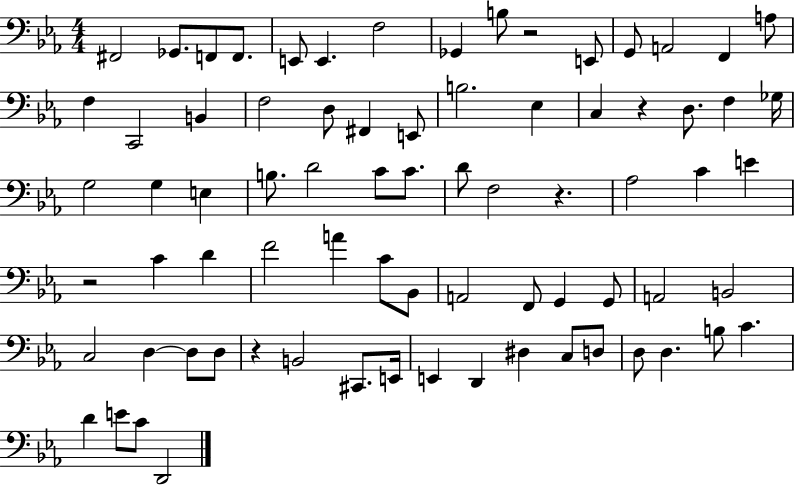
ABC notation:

X:1
T:
M:4/4
L:1/8
K:Eb clef=bass
^F,,4 _G,,3/2 =F,, =F,,3/2 | =E,, =E,,3 F,4 | _G,,2 =B, z4 =E,, | G,, =A,,4 F,,2 =A, |
F,2 C,,4 =B,,2 | F,4 D, ^F,,2 =E,, | =B,6 E,2 | C,2 z2 D,3/2 F,2 _G,/2 |
G,4 G,2 =E,2 | =B,3/2 D4 C C3/2 | D F,4 z3 | A,4 C2 =E2 |
z4 C2 D2 | F4 =A2 C B,, | =A,,4 F,, G,,2 G,, | =A,,4 =B,,4 |
C,4 D,2- D, D, | z2 =B,,4 ^C,,3/2 =E,,/2 | =E,,2 D,,2 ^D,2 C, =D, | D, D,3 =B, C3 |
D2 =E C D,,4 |]